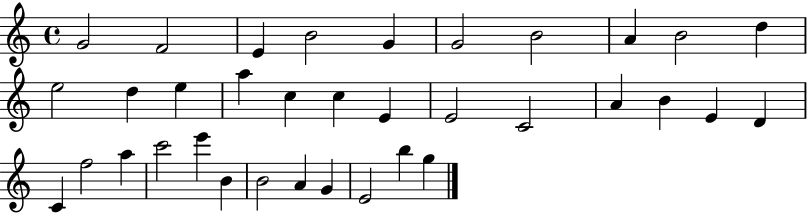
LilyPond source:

{
  \clef treble
  \time 4/4
  \defaultTimeSignature
  \key c \major
  g'2 f'2 | e'4 b'2 g'4 | g'2 b'2 | a'4 b'2 d''4 | \break e''2 d''4 e''4 | a''4 c''4 c''4 e'4 | e'2 c'2 | a'4 b'4 e'4 d'4 | \break c'4 f''2 a''4 | c'''2 e'''4 b'4 | b'2 a'4 g'4 | e'2 b''4 g''4 | \break \bar "|."
}